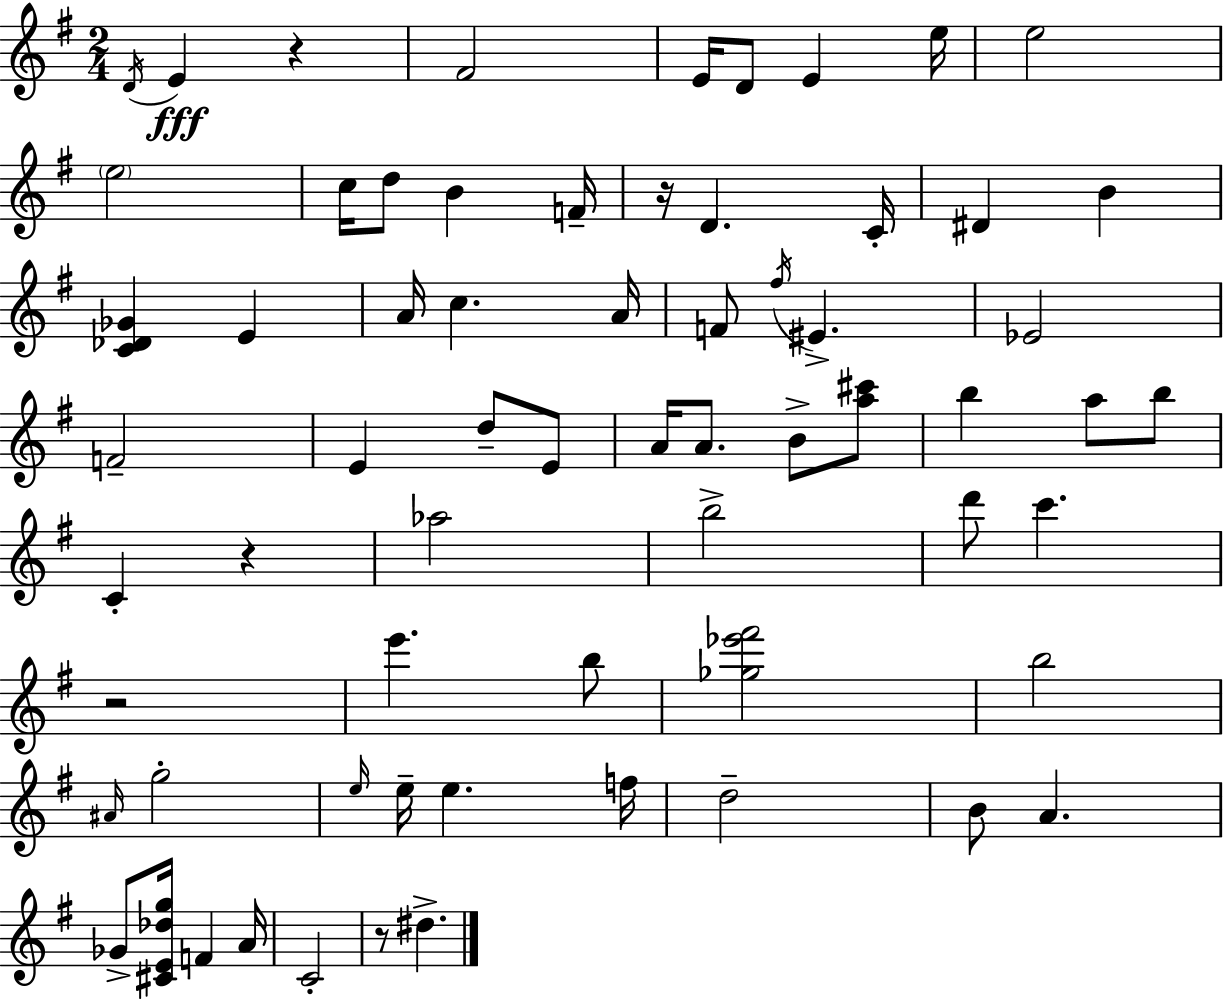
{D4/s} E4/q R/q F#4/h E4/s D4/e E4/q E5/s E5/h E5/h C5/s D5/e B4/q F4/s R/s D4/q. C4/s D#4/q B4/q [C4,Db4,Gb4]/q E4/q A4/s C5/q. A4/s F4/e {F#5/s} E#4/q. Eb4/h F4/h E4/q D5/e E4/e A4/s A4/e. B4/e [A5,C#6]/e B5/q A5/e B5/e C4/q R/q Ab5/h B5/h D6/e C6/q. R/h E6/q. B5/e [Gb5,Eb6,F#6]/h B5/h {A#4/s} G5/h {E5/s} E5/s E5/q. F5/s D5/h B4/e A4/q. Gb4/e [C#4,E4,Db5,G5]/s F4/q A4/s C4/h R/e D#5/q.